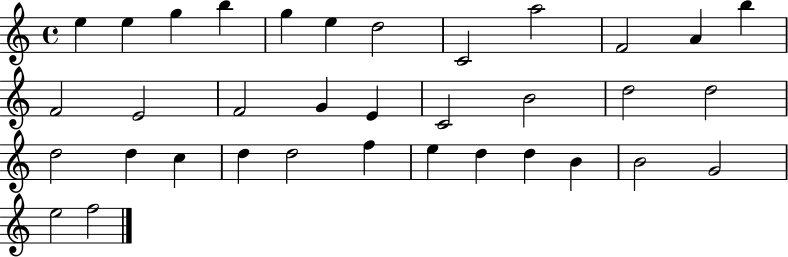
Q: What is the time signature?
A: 4/4